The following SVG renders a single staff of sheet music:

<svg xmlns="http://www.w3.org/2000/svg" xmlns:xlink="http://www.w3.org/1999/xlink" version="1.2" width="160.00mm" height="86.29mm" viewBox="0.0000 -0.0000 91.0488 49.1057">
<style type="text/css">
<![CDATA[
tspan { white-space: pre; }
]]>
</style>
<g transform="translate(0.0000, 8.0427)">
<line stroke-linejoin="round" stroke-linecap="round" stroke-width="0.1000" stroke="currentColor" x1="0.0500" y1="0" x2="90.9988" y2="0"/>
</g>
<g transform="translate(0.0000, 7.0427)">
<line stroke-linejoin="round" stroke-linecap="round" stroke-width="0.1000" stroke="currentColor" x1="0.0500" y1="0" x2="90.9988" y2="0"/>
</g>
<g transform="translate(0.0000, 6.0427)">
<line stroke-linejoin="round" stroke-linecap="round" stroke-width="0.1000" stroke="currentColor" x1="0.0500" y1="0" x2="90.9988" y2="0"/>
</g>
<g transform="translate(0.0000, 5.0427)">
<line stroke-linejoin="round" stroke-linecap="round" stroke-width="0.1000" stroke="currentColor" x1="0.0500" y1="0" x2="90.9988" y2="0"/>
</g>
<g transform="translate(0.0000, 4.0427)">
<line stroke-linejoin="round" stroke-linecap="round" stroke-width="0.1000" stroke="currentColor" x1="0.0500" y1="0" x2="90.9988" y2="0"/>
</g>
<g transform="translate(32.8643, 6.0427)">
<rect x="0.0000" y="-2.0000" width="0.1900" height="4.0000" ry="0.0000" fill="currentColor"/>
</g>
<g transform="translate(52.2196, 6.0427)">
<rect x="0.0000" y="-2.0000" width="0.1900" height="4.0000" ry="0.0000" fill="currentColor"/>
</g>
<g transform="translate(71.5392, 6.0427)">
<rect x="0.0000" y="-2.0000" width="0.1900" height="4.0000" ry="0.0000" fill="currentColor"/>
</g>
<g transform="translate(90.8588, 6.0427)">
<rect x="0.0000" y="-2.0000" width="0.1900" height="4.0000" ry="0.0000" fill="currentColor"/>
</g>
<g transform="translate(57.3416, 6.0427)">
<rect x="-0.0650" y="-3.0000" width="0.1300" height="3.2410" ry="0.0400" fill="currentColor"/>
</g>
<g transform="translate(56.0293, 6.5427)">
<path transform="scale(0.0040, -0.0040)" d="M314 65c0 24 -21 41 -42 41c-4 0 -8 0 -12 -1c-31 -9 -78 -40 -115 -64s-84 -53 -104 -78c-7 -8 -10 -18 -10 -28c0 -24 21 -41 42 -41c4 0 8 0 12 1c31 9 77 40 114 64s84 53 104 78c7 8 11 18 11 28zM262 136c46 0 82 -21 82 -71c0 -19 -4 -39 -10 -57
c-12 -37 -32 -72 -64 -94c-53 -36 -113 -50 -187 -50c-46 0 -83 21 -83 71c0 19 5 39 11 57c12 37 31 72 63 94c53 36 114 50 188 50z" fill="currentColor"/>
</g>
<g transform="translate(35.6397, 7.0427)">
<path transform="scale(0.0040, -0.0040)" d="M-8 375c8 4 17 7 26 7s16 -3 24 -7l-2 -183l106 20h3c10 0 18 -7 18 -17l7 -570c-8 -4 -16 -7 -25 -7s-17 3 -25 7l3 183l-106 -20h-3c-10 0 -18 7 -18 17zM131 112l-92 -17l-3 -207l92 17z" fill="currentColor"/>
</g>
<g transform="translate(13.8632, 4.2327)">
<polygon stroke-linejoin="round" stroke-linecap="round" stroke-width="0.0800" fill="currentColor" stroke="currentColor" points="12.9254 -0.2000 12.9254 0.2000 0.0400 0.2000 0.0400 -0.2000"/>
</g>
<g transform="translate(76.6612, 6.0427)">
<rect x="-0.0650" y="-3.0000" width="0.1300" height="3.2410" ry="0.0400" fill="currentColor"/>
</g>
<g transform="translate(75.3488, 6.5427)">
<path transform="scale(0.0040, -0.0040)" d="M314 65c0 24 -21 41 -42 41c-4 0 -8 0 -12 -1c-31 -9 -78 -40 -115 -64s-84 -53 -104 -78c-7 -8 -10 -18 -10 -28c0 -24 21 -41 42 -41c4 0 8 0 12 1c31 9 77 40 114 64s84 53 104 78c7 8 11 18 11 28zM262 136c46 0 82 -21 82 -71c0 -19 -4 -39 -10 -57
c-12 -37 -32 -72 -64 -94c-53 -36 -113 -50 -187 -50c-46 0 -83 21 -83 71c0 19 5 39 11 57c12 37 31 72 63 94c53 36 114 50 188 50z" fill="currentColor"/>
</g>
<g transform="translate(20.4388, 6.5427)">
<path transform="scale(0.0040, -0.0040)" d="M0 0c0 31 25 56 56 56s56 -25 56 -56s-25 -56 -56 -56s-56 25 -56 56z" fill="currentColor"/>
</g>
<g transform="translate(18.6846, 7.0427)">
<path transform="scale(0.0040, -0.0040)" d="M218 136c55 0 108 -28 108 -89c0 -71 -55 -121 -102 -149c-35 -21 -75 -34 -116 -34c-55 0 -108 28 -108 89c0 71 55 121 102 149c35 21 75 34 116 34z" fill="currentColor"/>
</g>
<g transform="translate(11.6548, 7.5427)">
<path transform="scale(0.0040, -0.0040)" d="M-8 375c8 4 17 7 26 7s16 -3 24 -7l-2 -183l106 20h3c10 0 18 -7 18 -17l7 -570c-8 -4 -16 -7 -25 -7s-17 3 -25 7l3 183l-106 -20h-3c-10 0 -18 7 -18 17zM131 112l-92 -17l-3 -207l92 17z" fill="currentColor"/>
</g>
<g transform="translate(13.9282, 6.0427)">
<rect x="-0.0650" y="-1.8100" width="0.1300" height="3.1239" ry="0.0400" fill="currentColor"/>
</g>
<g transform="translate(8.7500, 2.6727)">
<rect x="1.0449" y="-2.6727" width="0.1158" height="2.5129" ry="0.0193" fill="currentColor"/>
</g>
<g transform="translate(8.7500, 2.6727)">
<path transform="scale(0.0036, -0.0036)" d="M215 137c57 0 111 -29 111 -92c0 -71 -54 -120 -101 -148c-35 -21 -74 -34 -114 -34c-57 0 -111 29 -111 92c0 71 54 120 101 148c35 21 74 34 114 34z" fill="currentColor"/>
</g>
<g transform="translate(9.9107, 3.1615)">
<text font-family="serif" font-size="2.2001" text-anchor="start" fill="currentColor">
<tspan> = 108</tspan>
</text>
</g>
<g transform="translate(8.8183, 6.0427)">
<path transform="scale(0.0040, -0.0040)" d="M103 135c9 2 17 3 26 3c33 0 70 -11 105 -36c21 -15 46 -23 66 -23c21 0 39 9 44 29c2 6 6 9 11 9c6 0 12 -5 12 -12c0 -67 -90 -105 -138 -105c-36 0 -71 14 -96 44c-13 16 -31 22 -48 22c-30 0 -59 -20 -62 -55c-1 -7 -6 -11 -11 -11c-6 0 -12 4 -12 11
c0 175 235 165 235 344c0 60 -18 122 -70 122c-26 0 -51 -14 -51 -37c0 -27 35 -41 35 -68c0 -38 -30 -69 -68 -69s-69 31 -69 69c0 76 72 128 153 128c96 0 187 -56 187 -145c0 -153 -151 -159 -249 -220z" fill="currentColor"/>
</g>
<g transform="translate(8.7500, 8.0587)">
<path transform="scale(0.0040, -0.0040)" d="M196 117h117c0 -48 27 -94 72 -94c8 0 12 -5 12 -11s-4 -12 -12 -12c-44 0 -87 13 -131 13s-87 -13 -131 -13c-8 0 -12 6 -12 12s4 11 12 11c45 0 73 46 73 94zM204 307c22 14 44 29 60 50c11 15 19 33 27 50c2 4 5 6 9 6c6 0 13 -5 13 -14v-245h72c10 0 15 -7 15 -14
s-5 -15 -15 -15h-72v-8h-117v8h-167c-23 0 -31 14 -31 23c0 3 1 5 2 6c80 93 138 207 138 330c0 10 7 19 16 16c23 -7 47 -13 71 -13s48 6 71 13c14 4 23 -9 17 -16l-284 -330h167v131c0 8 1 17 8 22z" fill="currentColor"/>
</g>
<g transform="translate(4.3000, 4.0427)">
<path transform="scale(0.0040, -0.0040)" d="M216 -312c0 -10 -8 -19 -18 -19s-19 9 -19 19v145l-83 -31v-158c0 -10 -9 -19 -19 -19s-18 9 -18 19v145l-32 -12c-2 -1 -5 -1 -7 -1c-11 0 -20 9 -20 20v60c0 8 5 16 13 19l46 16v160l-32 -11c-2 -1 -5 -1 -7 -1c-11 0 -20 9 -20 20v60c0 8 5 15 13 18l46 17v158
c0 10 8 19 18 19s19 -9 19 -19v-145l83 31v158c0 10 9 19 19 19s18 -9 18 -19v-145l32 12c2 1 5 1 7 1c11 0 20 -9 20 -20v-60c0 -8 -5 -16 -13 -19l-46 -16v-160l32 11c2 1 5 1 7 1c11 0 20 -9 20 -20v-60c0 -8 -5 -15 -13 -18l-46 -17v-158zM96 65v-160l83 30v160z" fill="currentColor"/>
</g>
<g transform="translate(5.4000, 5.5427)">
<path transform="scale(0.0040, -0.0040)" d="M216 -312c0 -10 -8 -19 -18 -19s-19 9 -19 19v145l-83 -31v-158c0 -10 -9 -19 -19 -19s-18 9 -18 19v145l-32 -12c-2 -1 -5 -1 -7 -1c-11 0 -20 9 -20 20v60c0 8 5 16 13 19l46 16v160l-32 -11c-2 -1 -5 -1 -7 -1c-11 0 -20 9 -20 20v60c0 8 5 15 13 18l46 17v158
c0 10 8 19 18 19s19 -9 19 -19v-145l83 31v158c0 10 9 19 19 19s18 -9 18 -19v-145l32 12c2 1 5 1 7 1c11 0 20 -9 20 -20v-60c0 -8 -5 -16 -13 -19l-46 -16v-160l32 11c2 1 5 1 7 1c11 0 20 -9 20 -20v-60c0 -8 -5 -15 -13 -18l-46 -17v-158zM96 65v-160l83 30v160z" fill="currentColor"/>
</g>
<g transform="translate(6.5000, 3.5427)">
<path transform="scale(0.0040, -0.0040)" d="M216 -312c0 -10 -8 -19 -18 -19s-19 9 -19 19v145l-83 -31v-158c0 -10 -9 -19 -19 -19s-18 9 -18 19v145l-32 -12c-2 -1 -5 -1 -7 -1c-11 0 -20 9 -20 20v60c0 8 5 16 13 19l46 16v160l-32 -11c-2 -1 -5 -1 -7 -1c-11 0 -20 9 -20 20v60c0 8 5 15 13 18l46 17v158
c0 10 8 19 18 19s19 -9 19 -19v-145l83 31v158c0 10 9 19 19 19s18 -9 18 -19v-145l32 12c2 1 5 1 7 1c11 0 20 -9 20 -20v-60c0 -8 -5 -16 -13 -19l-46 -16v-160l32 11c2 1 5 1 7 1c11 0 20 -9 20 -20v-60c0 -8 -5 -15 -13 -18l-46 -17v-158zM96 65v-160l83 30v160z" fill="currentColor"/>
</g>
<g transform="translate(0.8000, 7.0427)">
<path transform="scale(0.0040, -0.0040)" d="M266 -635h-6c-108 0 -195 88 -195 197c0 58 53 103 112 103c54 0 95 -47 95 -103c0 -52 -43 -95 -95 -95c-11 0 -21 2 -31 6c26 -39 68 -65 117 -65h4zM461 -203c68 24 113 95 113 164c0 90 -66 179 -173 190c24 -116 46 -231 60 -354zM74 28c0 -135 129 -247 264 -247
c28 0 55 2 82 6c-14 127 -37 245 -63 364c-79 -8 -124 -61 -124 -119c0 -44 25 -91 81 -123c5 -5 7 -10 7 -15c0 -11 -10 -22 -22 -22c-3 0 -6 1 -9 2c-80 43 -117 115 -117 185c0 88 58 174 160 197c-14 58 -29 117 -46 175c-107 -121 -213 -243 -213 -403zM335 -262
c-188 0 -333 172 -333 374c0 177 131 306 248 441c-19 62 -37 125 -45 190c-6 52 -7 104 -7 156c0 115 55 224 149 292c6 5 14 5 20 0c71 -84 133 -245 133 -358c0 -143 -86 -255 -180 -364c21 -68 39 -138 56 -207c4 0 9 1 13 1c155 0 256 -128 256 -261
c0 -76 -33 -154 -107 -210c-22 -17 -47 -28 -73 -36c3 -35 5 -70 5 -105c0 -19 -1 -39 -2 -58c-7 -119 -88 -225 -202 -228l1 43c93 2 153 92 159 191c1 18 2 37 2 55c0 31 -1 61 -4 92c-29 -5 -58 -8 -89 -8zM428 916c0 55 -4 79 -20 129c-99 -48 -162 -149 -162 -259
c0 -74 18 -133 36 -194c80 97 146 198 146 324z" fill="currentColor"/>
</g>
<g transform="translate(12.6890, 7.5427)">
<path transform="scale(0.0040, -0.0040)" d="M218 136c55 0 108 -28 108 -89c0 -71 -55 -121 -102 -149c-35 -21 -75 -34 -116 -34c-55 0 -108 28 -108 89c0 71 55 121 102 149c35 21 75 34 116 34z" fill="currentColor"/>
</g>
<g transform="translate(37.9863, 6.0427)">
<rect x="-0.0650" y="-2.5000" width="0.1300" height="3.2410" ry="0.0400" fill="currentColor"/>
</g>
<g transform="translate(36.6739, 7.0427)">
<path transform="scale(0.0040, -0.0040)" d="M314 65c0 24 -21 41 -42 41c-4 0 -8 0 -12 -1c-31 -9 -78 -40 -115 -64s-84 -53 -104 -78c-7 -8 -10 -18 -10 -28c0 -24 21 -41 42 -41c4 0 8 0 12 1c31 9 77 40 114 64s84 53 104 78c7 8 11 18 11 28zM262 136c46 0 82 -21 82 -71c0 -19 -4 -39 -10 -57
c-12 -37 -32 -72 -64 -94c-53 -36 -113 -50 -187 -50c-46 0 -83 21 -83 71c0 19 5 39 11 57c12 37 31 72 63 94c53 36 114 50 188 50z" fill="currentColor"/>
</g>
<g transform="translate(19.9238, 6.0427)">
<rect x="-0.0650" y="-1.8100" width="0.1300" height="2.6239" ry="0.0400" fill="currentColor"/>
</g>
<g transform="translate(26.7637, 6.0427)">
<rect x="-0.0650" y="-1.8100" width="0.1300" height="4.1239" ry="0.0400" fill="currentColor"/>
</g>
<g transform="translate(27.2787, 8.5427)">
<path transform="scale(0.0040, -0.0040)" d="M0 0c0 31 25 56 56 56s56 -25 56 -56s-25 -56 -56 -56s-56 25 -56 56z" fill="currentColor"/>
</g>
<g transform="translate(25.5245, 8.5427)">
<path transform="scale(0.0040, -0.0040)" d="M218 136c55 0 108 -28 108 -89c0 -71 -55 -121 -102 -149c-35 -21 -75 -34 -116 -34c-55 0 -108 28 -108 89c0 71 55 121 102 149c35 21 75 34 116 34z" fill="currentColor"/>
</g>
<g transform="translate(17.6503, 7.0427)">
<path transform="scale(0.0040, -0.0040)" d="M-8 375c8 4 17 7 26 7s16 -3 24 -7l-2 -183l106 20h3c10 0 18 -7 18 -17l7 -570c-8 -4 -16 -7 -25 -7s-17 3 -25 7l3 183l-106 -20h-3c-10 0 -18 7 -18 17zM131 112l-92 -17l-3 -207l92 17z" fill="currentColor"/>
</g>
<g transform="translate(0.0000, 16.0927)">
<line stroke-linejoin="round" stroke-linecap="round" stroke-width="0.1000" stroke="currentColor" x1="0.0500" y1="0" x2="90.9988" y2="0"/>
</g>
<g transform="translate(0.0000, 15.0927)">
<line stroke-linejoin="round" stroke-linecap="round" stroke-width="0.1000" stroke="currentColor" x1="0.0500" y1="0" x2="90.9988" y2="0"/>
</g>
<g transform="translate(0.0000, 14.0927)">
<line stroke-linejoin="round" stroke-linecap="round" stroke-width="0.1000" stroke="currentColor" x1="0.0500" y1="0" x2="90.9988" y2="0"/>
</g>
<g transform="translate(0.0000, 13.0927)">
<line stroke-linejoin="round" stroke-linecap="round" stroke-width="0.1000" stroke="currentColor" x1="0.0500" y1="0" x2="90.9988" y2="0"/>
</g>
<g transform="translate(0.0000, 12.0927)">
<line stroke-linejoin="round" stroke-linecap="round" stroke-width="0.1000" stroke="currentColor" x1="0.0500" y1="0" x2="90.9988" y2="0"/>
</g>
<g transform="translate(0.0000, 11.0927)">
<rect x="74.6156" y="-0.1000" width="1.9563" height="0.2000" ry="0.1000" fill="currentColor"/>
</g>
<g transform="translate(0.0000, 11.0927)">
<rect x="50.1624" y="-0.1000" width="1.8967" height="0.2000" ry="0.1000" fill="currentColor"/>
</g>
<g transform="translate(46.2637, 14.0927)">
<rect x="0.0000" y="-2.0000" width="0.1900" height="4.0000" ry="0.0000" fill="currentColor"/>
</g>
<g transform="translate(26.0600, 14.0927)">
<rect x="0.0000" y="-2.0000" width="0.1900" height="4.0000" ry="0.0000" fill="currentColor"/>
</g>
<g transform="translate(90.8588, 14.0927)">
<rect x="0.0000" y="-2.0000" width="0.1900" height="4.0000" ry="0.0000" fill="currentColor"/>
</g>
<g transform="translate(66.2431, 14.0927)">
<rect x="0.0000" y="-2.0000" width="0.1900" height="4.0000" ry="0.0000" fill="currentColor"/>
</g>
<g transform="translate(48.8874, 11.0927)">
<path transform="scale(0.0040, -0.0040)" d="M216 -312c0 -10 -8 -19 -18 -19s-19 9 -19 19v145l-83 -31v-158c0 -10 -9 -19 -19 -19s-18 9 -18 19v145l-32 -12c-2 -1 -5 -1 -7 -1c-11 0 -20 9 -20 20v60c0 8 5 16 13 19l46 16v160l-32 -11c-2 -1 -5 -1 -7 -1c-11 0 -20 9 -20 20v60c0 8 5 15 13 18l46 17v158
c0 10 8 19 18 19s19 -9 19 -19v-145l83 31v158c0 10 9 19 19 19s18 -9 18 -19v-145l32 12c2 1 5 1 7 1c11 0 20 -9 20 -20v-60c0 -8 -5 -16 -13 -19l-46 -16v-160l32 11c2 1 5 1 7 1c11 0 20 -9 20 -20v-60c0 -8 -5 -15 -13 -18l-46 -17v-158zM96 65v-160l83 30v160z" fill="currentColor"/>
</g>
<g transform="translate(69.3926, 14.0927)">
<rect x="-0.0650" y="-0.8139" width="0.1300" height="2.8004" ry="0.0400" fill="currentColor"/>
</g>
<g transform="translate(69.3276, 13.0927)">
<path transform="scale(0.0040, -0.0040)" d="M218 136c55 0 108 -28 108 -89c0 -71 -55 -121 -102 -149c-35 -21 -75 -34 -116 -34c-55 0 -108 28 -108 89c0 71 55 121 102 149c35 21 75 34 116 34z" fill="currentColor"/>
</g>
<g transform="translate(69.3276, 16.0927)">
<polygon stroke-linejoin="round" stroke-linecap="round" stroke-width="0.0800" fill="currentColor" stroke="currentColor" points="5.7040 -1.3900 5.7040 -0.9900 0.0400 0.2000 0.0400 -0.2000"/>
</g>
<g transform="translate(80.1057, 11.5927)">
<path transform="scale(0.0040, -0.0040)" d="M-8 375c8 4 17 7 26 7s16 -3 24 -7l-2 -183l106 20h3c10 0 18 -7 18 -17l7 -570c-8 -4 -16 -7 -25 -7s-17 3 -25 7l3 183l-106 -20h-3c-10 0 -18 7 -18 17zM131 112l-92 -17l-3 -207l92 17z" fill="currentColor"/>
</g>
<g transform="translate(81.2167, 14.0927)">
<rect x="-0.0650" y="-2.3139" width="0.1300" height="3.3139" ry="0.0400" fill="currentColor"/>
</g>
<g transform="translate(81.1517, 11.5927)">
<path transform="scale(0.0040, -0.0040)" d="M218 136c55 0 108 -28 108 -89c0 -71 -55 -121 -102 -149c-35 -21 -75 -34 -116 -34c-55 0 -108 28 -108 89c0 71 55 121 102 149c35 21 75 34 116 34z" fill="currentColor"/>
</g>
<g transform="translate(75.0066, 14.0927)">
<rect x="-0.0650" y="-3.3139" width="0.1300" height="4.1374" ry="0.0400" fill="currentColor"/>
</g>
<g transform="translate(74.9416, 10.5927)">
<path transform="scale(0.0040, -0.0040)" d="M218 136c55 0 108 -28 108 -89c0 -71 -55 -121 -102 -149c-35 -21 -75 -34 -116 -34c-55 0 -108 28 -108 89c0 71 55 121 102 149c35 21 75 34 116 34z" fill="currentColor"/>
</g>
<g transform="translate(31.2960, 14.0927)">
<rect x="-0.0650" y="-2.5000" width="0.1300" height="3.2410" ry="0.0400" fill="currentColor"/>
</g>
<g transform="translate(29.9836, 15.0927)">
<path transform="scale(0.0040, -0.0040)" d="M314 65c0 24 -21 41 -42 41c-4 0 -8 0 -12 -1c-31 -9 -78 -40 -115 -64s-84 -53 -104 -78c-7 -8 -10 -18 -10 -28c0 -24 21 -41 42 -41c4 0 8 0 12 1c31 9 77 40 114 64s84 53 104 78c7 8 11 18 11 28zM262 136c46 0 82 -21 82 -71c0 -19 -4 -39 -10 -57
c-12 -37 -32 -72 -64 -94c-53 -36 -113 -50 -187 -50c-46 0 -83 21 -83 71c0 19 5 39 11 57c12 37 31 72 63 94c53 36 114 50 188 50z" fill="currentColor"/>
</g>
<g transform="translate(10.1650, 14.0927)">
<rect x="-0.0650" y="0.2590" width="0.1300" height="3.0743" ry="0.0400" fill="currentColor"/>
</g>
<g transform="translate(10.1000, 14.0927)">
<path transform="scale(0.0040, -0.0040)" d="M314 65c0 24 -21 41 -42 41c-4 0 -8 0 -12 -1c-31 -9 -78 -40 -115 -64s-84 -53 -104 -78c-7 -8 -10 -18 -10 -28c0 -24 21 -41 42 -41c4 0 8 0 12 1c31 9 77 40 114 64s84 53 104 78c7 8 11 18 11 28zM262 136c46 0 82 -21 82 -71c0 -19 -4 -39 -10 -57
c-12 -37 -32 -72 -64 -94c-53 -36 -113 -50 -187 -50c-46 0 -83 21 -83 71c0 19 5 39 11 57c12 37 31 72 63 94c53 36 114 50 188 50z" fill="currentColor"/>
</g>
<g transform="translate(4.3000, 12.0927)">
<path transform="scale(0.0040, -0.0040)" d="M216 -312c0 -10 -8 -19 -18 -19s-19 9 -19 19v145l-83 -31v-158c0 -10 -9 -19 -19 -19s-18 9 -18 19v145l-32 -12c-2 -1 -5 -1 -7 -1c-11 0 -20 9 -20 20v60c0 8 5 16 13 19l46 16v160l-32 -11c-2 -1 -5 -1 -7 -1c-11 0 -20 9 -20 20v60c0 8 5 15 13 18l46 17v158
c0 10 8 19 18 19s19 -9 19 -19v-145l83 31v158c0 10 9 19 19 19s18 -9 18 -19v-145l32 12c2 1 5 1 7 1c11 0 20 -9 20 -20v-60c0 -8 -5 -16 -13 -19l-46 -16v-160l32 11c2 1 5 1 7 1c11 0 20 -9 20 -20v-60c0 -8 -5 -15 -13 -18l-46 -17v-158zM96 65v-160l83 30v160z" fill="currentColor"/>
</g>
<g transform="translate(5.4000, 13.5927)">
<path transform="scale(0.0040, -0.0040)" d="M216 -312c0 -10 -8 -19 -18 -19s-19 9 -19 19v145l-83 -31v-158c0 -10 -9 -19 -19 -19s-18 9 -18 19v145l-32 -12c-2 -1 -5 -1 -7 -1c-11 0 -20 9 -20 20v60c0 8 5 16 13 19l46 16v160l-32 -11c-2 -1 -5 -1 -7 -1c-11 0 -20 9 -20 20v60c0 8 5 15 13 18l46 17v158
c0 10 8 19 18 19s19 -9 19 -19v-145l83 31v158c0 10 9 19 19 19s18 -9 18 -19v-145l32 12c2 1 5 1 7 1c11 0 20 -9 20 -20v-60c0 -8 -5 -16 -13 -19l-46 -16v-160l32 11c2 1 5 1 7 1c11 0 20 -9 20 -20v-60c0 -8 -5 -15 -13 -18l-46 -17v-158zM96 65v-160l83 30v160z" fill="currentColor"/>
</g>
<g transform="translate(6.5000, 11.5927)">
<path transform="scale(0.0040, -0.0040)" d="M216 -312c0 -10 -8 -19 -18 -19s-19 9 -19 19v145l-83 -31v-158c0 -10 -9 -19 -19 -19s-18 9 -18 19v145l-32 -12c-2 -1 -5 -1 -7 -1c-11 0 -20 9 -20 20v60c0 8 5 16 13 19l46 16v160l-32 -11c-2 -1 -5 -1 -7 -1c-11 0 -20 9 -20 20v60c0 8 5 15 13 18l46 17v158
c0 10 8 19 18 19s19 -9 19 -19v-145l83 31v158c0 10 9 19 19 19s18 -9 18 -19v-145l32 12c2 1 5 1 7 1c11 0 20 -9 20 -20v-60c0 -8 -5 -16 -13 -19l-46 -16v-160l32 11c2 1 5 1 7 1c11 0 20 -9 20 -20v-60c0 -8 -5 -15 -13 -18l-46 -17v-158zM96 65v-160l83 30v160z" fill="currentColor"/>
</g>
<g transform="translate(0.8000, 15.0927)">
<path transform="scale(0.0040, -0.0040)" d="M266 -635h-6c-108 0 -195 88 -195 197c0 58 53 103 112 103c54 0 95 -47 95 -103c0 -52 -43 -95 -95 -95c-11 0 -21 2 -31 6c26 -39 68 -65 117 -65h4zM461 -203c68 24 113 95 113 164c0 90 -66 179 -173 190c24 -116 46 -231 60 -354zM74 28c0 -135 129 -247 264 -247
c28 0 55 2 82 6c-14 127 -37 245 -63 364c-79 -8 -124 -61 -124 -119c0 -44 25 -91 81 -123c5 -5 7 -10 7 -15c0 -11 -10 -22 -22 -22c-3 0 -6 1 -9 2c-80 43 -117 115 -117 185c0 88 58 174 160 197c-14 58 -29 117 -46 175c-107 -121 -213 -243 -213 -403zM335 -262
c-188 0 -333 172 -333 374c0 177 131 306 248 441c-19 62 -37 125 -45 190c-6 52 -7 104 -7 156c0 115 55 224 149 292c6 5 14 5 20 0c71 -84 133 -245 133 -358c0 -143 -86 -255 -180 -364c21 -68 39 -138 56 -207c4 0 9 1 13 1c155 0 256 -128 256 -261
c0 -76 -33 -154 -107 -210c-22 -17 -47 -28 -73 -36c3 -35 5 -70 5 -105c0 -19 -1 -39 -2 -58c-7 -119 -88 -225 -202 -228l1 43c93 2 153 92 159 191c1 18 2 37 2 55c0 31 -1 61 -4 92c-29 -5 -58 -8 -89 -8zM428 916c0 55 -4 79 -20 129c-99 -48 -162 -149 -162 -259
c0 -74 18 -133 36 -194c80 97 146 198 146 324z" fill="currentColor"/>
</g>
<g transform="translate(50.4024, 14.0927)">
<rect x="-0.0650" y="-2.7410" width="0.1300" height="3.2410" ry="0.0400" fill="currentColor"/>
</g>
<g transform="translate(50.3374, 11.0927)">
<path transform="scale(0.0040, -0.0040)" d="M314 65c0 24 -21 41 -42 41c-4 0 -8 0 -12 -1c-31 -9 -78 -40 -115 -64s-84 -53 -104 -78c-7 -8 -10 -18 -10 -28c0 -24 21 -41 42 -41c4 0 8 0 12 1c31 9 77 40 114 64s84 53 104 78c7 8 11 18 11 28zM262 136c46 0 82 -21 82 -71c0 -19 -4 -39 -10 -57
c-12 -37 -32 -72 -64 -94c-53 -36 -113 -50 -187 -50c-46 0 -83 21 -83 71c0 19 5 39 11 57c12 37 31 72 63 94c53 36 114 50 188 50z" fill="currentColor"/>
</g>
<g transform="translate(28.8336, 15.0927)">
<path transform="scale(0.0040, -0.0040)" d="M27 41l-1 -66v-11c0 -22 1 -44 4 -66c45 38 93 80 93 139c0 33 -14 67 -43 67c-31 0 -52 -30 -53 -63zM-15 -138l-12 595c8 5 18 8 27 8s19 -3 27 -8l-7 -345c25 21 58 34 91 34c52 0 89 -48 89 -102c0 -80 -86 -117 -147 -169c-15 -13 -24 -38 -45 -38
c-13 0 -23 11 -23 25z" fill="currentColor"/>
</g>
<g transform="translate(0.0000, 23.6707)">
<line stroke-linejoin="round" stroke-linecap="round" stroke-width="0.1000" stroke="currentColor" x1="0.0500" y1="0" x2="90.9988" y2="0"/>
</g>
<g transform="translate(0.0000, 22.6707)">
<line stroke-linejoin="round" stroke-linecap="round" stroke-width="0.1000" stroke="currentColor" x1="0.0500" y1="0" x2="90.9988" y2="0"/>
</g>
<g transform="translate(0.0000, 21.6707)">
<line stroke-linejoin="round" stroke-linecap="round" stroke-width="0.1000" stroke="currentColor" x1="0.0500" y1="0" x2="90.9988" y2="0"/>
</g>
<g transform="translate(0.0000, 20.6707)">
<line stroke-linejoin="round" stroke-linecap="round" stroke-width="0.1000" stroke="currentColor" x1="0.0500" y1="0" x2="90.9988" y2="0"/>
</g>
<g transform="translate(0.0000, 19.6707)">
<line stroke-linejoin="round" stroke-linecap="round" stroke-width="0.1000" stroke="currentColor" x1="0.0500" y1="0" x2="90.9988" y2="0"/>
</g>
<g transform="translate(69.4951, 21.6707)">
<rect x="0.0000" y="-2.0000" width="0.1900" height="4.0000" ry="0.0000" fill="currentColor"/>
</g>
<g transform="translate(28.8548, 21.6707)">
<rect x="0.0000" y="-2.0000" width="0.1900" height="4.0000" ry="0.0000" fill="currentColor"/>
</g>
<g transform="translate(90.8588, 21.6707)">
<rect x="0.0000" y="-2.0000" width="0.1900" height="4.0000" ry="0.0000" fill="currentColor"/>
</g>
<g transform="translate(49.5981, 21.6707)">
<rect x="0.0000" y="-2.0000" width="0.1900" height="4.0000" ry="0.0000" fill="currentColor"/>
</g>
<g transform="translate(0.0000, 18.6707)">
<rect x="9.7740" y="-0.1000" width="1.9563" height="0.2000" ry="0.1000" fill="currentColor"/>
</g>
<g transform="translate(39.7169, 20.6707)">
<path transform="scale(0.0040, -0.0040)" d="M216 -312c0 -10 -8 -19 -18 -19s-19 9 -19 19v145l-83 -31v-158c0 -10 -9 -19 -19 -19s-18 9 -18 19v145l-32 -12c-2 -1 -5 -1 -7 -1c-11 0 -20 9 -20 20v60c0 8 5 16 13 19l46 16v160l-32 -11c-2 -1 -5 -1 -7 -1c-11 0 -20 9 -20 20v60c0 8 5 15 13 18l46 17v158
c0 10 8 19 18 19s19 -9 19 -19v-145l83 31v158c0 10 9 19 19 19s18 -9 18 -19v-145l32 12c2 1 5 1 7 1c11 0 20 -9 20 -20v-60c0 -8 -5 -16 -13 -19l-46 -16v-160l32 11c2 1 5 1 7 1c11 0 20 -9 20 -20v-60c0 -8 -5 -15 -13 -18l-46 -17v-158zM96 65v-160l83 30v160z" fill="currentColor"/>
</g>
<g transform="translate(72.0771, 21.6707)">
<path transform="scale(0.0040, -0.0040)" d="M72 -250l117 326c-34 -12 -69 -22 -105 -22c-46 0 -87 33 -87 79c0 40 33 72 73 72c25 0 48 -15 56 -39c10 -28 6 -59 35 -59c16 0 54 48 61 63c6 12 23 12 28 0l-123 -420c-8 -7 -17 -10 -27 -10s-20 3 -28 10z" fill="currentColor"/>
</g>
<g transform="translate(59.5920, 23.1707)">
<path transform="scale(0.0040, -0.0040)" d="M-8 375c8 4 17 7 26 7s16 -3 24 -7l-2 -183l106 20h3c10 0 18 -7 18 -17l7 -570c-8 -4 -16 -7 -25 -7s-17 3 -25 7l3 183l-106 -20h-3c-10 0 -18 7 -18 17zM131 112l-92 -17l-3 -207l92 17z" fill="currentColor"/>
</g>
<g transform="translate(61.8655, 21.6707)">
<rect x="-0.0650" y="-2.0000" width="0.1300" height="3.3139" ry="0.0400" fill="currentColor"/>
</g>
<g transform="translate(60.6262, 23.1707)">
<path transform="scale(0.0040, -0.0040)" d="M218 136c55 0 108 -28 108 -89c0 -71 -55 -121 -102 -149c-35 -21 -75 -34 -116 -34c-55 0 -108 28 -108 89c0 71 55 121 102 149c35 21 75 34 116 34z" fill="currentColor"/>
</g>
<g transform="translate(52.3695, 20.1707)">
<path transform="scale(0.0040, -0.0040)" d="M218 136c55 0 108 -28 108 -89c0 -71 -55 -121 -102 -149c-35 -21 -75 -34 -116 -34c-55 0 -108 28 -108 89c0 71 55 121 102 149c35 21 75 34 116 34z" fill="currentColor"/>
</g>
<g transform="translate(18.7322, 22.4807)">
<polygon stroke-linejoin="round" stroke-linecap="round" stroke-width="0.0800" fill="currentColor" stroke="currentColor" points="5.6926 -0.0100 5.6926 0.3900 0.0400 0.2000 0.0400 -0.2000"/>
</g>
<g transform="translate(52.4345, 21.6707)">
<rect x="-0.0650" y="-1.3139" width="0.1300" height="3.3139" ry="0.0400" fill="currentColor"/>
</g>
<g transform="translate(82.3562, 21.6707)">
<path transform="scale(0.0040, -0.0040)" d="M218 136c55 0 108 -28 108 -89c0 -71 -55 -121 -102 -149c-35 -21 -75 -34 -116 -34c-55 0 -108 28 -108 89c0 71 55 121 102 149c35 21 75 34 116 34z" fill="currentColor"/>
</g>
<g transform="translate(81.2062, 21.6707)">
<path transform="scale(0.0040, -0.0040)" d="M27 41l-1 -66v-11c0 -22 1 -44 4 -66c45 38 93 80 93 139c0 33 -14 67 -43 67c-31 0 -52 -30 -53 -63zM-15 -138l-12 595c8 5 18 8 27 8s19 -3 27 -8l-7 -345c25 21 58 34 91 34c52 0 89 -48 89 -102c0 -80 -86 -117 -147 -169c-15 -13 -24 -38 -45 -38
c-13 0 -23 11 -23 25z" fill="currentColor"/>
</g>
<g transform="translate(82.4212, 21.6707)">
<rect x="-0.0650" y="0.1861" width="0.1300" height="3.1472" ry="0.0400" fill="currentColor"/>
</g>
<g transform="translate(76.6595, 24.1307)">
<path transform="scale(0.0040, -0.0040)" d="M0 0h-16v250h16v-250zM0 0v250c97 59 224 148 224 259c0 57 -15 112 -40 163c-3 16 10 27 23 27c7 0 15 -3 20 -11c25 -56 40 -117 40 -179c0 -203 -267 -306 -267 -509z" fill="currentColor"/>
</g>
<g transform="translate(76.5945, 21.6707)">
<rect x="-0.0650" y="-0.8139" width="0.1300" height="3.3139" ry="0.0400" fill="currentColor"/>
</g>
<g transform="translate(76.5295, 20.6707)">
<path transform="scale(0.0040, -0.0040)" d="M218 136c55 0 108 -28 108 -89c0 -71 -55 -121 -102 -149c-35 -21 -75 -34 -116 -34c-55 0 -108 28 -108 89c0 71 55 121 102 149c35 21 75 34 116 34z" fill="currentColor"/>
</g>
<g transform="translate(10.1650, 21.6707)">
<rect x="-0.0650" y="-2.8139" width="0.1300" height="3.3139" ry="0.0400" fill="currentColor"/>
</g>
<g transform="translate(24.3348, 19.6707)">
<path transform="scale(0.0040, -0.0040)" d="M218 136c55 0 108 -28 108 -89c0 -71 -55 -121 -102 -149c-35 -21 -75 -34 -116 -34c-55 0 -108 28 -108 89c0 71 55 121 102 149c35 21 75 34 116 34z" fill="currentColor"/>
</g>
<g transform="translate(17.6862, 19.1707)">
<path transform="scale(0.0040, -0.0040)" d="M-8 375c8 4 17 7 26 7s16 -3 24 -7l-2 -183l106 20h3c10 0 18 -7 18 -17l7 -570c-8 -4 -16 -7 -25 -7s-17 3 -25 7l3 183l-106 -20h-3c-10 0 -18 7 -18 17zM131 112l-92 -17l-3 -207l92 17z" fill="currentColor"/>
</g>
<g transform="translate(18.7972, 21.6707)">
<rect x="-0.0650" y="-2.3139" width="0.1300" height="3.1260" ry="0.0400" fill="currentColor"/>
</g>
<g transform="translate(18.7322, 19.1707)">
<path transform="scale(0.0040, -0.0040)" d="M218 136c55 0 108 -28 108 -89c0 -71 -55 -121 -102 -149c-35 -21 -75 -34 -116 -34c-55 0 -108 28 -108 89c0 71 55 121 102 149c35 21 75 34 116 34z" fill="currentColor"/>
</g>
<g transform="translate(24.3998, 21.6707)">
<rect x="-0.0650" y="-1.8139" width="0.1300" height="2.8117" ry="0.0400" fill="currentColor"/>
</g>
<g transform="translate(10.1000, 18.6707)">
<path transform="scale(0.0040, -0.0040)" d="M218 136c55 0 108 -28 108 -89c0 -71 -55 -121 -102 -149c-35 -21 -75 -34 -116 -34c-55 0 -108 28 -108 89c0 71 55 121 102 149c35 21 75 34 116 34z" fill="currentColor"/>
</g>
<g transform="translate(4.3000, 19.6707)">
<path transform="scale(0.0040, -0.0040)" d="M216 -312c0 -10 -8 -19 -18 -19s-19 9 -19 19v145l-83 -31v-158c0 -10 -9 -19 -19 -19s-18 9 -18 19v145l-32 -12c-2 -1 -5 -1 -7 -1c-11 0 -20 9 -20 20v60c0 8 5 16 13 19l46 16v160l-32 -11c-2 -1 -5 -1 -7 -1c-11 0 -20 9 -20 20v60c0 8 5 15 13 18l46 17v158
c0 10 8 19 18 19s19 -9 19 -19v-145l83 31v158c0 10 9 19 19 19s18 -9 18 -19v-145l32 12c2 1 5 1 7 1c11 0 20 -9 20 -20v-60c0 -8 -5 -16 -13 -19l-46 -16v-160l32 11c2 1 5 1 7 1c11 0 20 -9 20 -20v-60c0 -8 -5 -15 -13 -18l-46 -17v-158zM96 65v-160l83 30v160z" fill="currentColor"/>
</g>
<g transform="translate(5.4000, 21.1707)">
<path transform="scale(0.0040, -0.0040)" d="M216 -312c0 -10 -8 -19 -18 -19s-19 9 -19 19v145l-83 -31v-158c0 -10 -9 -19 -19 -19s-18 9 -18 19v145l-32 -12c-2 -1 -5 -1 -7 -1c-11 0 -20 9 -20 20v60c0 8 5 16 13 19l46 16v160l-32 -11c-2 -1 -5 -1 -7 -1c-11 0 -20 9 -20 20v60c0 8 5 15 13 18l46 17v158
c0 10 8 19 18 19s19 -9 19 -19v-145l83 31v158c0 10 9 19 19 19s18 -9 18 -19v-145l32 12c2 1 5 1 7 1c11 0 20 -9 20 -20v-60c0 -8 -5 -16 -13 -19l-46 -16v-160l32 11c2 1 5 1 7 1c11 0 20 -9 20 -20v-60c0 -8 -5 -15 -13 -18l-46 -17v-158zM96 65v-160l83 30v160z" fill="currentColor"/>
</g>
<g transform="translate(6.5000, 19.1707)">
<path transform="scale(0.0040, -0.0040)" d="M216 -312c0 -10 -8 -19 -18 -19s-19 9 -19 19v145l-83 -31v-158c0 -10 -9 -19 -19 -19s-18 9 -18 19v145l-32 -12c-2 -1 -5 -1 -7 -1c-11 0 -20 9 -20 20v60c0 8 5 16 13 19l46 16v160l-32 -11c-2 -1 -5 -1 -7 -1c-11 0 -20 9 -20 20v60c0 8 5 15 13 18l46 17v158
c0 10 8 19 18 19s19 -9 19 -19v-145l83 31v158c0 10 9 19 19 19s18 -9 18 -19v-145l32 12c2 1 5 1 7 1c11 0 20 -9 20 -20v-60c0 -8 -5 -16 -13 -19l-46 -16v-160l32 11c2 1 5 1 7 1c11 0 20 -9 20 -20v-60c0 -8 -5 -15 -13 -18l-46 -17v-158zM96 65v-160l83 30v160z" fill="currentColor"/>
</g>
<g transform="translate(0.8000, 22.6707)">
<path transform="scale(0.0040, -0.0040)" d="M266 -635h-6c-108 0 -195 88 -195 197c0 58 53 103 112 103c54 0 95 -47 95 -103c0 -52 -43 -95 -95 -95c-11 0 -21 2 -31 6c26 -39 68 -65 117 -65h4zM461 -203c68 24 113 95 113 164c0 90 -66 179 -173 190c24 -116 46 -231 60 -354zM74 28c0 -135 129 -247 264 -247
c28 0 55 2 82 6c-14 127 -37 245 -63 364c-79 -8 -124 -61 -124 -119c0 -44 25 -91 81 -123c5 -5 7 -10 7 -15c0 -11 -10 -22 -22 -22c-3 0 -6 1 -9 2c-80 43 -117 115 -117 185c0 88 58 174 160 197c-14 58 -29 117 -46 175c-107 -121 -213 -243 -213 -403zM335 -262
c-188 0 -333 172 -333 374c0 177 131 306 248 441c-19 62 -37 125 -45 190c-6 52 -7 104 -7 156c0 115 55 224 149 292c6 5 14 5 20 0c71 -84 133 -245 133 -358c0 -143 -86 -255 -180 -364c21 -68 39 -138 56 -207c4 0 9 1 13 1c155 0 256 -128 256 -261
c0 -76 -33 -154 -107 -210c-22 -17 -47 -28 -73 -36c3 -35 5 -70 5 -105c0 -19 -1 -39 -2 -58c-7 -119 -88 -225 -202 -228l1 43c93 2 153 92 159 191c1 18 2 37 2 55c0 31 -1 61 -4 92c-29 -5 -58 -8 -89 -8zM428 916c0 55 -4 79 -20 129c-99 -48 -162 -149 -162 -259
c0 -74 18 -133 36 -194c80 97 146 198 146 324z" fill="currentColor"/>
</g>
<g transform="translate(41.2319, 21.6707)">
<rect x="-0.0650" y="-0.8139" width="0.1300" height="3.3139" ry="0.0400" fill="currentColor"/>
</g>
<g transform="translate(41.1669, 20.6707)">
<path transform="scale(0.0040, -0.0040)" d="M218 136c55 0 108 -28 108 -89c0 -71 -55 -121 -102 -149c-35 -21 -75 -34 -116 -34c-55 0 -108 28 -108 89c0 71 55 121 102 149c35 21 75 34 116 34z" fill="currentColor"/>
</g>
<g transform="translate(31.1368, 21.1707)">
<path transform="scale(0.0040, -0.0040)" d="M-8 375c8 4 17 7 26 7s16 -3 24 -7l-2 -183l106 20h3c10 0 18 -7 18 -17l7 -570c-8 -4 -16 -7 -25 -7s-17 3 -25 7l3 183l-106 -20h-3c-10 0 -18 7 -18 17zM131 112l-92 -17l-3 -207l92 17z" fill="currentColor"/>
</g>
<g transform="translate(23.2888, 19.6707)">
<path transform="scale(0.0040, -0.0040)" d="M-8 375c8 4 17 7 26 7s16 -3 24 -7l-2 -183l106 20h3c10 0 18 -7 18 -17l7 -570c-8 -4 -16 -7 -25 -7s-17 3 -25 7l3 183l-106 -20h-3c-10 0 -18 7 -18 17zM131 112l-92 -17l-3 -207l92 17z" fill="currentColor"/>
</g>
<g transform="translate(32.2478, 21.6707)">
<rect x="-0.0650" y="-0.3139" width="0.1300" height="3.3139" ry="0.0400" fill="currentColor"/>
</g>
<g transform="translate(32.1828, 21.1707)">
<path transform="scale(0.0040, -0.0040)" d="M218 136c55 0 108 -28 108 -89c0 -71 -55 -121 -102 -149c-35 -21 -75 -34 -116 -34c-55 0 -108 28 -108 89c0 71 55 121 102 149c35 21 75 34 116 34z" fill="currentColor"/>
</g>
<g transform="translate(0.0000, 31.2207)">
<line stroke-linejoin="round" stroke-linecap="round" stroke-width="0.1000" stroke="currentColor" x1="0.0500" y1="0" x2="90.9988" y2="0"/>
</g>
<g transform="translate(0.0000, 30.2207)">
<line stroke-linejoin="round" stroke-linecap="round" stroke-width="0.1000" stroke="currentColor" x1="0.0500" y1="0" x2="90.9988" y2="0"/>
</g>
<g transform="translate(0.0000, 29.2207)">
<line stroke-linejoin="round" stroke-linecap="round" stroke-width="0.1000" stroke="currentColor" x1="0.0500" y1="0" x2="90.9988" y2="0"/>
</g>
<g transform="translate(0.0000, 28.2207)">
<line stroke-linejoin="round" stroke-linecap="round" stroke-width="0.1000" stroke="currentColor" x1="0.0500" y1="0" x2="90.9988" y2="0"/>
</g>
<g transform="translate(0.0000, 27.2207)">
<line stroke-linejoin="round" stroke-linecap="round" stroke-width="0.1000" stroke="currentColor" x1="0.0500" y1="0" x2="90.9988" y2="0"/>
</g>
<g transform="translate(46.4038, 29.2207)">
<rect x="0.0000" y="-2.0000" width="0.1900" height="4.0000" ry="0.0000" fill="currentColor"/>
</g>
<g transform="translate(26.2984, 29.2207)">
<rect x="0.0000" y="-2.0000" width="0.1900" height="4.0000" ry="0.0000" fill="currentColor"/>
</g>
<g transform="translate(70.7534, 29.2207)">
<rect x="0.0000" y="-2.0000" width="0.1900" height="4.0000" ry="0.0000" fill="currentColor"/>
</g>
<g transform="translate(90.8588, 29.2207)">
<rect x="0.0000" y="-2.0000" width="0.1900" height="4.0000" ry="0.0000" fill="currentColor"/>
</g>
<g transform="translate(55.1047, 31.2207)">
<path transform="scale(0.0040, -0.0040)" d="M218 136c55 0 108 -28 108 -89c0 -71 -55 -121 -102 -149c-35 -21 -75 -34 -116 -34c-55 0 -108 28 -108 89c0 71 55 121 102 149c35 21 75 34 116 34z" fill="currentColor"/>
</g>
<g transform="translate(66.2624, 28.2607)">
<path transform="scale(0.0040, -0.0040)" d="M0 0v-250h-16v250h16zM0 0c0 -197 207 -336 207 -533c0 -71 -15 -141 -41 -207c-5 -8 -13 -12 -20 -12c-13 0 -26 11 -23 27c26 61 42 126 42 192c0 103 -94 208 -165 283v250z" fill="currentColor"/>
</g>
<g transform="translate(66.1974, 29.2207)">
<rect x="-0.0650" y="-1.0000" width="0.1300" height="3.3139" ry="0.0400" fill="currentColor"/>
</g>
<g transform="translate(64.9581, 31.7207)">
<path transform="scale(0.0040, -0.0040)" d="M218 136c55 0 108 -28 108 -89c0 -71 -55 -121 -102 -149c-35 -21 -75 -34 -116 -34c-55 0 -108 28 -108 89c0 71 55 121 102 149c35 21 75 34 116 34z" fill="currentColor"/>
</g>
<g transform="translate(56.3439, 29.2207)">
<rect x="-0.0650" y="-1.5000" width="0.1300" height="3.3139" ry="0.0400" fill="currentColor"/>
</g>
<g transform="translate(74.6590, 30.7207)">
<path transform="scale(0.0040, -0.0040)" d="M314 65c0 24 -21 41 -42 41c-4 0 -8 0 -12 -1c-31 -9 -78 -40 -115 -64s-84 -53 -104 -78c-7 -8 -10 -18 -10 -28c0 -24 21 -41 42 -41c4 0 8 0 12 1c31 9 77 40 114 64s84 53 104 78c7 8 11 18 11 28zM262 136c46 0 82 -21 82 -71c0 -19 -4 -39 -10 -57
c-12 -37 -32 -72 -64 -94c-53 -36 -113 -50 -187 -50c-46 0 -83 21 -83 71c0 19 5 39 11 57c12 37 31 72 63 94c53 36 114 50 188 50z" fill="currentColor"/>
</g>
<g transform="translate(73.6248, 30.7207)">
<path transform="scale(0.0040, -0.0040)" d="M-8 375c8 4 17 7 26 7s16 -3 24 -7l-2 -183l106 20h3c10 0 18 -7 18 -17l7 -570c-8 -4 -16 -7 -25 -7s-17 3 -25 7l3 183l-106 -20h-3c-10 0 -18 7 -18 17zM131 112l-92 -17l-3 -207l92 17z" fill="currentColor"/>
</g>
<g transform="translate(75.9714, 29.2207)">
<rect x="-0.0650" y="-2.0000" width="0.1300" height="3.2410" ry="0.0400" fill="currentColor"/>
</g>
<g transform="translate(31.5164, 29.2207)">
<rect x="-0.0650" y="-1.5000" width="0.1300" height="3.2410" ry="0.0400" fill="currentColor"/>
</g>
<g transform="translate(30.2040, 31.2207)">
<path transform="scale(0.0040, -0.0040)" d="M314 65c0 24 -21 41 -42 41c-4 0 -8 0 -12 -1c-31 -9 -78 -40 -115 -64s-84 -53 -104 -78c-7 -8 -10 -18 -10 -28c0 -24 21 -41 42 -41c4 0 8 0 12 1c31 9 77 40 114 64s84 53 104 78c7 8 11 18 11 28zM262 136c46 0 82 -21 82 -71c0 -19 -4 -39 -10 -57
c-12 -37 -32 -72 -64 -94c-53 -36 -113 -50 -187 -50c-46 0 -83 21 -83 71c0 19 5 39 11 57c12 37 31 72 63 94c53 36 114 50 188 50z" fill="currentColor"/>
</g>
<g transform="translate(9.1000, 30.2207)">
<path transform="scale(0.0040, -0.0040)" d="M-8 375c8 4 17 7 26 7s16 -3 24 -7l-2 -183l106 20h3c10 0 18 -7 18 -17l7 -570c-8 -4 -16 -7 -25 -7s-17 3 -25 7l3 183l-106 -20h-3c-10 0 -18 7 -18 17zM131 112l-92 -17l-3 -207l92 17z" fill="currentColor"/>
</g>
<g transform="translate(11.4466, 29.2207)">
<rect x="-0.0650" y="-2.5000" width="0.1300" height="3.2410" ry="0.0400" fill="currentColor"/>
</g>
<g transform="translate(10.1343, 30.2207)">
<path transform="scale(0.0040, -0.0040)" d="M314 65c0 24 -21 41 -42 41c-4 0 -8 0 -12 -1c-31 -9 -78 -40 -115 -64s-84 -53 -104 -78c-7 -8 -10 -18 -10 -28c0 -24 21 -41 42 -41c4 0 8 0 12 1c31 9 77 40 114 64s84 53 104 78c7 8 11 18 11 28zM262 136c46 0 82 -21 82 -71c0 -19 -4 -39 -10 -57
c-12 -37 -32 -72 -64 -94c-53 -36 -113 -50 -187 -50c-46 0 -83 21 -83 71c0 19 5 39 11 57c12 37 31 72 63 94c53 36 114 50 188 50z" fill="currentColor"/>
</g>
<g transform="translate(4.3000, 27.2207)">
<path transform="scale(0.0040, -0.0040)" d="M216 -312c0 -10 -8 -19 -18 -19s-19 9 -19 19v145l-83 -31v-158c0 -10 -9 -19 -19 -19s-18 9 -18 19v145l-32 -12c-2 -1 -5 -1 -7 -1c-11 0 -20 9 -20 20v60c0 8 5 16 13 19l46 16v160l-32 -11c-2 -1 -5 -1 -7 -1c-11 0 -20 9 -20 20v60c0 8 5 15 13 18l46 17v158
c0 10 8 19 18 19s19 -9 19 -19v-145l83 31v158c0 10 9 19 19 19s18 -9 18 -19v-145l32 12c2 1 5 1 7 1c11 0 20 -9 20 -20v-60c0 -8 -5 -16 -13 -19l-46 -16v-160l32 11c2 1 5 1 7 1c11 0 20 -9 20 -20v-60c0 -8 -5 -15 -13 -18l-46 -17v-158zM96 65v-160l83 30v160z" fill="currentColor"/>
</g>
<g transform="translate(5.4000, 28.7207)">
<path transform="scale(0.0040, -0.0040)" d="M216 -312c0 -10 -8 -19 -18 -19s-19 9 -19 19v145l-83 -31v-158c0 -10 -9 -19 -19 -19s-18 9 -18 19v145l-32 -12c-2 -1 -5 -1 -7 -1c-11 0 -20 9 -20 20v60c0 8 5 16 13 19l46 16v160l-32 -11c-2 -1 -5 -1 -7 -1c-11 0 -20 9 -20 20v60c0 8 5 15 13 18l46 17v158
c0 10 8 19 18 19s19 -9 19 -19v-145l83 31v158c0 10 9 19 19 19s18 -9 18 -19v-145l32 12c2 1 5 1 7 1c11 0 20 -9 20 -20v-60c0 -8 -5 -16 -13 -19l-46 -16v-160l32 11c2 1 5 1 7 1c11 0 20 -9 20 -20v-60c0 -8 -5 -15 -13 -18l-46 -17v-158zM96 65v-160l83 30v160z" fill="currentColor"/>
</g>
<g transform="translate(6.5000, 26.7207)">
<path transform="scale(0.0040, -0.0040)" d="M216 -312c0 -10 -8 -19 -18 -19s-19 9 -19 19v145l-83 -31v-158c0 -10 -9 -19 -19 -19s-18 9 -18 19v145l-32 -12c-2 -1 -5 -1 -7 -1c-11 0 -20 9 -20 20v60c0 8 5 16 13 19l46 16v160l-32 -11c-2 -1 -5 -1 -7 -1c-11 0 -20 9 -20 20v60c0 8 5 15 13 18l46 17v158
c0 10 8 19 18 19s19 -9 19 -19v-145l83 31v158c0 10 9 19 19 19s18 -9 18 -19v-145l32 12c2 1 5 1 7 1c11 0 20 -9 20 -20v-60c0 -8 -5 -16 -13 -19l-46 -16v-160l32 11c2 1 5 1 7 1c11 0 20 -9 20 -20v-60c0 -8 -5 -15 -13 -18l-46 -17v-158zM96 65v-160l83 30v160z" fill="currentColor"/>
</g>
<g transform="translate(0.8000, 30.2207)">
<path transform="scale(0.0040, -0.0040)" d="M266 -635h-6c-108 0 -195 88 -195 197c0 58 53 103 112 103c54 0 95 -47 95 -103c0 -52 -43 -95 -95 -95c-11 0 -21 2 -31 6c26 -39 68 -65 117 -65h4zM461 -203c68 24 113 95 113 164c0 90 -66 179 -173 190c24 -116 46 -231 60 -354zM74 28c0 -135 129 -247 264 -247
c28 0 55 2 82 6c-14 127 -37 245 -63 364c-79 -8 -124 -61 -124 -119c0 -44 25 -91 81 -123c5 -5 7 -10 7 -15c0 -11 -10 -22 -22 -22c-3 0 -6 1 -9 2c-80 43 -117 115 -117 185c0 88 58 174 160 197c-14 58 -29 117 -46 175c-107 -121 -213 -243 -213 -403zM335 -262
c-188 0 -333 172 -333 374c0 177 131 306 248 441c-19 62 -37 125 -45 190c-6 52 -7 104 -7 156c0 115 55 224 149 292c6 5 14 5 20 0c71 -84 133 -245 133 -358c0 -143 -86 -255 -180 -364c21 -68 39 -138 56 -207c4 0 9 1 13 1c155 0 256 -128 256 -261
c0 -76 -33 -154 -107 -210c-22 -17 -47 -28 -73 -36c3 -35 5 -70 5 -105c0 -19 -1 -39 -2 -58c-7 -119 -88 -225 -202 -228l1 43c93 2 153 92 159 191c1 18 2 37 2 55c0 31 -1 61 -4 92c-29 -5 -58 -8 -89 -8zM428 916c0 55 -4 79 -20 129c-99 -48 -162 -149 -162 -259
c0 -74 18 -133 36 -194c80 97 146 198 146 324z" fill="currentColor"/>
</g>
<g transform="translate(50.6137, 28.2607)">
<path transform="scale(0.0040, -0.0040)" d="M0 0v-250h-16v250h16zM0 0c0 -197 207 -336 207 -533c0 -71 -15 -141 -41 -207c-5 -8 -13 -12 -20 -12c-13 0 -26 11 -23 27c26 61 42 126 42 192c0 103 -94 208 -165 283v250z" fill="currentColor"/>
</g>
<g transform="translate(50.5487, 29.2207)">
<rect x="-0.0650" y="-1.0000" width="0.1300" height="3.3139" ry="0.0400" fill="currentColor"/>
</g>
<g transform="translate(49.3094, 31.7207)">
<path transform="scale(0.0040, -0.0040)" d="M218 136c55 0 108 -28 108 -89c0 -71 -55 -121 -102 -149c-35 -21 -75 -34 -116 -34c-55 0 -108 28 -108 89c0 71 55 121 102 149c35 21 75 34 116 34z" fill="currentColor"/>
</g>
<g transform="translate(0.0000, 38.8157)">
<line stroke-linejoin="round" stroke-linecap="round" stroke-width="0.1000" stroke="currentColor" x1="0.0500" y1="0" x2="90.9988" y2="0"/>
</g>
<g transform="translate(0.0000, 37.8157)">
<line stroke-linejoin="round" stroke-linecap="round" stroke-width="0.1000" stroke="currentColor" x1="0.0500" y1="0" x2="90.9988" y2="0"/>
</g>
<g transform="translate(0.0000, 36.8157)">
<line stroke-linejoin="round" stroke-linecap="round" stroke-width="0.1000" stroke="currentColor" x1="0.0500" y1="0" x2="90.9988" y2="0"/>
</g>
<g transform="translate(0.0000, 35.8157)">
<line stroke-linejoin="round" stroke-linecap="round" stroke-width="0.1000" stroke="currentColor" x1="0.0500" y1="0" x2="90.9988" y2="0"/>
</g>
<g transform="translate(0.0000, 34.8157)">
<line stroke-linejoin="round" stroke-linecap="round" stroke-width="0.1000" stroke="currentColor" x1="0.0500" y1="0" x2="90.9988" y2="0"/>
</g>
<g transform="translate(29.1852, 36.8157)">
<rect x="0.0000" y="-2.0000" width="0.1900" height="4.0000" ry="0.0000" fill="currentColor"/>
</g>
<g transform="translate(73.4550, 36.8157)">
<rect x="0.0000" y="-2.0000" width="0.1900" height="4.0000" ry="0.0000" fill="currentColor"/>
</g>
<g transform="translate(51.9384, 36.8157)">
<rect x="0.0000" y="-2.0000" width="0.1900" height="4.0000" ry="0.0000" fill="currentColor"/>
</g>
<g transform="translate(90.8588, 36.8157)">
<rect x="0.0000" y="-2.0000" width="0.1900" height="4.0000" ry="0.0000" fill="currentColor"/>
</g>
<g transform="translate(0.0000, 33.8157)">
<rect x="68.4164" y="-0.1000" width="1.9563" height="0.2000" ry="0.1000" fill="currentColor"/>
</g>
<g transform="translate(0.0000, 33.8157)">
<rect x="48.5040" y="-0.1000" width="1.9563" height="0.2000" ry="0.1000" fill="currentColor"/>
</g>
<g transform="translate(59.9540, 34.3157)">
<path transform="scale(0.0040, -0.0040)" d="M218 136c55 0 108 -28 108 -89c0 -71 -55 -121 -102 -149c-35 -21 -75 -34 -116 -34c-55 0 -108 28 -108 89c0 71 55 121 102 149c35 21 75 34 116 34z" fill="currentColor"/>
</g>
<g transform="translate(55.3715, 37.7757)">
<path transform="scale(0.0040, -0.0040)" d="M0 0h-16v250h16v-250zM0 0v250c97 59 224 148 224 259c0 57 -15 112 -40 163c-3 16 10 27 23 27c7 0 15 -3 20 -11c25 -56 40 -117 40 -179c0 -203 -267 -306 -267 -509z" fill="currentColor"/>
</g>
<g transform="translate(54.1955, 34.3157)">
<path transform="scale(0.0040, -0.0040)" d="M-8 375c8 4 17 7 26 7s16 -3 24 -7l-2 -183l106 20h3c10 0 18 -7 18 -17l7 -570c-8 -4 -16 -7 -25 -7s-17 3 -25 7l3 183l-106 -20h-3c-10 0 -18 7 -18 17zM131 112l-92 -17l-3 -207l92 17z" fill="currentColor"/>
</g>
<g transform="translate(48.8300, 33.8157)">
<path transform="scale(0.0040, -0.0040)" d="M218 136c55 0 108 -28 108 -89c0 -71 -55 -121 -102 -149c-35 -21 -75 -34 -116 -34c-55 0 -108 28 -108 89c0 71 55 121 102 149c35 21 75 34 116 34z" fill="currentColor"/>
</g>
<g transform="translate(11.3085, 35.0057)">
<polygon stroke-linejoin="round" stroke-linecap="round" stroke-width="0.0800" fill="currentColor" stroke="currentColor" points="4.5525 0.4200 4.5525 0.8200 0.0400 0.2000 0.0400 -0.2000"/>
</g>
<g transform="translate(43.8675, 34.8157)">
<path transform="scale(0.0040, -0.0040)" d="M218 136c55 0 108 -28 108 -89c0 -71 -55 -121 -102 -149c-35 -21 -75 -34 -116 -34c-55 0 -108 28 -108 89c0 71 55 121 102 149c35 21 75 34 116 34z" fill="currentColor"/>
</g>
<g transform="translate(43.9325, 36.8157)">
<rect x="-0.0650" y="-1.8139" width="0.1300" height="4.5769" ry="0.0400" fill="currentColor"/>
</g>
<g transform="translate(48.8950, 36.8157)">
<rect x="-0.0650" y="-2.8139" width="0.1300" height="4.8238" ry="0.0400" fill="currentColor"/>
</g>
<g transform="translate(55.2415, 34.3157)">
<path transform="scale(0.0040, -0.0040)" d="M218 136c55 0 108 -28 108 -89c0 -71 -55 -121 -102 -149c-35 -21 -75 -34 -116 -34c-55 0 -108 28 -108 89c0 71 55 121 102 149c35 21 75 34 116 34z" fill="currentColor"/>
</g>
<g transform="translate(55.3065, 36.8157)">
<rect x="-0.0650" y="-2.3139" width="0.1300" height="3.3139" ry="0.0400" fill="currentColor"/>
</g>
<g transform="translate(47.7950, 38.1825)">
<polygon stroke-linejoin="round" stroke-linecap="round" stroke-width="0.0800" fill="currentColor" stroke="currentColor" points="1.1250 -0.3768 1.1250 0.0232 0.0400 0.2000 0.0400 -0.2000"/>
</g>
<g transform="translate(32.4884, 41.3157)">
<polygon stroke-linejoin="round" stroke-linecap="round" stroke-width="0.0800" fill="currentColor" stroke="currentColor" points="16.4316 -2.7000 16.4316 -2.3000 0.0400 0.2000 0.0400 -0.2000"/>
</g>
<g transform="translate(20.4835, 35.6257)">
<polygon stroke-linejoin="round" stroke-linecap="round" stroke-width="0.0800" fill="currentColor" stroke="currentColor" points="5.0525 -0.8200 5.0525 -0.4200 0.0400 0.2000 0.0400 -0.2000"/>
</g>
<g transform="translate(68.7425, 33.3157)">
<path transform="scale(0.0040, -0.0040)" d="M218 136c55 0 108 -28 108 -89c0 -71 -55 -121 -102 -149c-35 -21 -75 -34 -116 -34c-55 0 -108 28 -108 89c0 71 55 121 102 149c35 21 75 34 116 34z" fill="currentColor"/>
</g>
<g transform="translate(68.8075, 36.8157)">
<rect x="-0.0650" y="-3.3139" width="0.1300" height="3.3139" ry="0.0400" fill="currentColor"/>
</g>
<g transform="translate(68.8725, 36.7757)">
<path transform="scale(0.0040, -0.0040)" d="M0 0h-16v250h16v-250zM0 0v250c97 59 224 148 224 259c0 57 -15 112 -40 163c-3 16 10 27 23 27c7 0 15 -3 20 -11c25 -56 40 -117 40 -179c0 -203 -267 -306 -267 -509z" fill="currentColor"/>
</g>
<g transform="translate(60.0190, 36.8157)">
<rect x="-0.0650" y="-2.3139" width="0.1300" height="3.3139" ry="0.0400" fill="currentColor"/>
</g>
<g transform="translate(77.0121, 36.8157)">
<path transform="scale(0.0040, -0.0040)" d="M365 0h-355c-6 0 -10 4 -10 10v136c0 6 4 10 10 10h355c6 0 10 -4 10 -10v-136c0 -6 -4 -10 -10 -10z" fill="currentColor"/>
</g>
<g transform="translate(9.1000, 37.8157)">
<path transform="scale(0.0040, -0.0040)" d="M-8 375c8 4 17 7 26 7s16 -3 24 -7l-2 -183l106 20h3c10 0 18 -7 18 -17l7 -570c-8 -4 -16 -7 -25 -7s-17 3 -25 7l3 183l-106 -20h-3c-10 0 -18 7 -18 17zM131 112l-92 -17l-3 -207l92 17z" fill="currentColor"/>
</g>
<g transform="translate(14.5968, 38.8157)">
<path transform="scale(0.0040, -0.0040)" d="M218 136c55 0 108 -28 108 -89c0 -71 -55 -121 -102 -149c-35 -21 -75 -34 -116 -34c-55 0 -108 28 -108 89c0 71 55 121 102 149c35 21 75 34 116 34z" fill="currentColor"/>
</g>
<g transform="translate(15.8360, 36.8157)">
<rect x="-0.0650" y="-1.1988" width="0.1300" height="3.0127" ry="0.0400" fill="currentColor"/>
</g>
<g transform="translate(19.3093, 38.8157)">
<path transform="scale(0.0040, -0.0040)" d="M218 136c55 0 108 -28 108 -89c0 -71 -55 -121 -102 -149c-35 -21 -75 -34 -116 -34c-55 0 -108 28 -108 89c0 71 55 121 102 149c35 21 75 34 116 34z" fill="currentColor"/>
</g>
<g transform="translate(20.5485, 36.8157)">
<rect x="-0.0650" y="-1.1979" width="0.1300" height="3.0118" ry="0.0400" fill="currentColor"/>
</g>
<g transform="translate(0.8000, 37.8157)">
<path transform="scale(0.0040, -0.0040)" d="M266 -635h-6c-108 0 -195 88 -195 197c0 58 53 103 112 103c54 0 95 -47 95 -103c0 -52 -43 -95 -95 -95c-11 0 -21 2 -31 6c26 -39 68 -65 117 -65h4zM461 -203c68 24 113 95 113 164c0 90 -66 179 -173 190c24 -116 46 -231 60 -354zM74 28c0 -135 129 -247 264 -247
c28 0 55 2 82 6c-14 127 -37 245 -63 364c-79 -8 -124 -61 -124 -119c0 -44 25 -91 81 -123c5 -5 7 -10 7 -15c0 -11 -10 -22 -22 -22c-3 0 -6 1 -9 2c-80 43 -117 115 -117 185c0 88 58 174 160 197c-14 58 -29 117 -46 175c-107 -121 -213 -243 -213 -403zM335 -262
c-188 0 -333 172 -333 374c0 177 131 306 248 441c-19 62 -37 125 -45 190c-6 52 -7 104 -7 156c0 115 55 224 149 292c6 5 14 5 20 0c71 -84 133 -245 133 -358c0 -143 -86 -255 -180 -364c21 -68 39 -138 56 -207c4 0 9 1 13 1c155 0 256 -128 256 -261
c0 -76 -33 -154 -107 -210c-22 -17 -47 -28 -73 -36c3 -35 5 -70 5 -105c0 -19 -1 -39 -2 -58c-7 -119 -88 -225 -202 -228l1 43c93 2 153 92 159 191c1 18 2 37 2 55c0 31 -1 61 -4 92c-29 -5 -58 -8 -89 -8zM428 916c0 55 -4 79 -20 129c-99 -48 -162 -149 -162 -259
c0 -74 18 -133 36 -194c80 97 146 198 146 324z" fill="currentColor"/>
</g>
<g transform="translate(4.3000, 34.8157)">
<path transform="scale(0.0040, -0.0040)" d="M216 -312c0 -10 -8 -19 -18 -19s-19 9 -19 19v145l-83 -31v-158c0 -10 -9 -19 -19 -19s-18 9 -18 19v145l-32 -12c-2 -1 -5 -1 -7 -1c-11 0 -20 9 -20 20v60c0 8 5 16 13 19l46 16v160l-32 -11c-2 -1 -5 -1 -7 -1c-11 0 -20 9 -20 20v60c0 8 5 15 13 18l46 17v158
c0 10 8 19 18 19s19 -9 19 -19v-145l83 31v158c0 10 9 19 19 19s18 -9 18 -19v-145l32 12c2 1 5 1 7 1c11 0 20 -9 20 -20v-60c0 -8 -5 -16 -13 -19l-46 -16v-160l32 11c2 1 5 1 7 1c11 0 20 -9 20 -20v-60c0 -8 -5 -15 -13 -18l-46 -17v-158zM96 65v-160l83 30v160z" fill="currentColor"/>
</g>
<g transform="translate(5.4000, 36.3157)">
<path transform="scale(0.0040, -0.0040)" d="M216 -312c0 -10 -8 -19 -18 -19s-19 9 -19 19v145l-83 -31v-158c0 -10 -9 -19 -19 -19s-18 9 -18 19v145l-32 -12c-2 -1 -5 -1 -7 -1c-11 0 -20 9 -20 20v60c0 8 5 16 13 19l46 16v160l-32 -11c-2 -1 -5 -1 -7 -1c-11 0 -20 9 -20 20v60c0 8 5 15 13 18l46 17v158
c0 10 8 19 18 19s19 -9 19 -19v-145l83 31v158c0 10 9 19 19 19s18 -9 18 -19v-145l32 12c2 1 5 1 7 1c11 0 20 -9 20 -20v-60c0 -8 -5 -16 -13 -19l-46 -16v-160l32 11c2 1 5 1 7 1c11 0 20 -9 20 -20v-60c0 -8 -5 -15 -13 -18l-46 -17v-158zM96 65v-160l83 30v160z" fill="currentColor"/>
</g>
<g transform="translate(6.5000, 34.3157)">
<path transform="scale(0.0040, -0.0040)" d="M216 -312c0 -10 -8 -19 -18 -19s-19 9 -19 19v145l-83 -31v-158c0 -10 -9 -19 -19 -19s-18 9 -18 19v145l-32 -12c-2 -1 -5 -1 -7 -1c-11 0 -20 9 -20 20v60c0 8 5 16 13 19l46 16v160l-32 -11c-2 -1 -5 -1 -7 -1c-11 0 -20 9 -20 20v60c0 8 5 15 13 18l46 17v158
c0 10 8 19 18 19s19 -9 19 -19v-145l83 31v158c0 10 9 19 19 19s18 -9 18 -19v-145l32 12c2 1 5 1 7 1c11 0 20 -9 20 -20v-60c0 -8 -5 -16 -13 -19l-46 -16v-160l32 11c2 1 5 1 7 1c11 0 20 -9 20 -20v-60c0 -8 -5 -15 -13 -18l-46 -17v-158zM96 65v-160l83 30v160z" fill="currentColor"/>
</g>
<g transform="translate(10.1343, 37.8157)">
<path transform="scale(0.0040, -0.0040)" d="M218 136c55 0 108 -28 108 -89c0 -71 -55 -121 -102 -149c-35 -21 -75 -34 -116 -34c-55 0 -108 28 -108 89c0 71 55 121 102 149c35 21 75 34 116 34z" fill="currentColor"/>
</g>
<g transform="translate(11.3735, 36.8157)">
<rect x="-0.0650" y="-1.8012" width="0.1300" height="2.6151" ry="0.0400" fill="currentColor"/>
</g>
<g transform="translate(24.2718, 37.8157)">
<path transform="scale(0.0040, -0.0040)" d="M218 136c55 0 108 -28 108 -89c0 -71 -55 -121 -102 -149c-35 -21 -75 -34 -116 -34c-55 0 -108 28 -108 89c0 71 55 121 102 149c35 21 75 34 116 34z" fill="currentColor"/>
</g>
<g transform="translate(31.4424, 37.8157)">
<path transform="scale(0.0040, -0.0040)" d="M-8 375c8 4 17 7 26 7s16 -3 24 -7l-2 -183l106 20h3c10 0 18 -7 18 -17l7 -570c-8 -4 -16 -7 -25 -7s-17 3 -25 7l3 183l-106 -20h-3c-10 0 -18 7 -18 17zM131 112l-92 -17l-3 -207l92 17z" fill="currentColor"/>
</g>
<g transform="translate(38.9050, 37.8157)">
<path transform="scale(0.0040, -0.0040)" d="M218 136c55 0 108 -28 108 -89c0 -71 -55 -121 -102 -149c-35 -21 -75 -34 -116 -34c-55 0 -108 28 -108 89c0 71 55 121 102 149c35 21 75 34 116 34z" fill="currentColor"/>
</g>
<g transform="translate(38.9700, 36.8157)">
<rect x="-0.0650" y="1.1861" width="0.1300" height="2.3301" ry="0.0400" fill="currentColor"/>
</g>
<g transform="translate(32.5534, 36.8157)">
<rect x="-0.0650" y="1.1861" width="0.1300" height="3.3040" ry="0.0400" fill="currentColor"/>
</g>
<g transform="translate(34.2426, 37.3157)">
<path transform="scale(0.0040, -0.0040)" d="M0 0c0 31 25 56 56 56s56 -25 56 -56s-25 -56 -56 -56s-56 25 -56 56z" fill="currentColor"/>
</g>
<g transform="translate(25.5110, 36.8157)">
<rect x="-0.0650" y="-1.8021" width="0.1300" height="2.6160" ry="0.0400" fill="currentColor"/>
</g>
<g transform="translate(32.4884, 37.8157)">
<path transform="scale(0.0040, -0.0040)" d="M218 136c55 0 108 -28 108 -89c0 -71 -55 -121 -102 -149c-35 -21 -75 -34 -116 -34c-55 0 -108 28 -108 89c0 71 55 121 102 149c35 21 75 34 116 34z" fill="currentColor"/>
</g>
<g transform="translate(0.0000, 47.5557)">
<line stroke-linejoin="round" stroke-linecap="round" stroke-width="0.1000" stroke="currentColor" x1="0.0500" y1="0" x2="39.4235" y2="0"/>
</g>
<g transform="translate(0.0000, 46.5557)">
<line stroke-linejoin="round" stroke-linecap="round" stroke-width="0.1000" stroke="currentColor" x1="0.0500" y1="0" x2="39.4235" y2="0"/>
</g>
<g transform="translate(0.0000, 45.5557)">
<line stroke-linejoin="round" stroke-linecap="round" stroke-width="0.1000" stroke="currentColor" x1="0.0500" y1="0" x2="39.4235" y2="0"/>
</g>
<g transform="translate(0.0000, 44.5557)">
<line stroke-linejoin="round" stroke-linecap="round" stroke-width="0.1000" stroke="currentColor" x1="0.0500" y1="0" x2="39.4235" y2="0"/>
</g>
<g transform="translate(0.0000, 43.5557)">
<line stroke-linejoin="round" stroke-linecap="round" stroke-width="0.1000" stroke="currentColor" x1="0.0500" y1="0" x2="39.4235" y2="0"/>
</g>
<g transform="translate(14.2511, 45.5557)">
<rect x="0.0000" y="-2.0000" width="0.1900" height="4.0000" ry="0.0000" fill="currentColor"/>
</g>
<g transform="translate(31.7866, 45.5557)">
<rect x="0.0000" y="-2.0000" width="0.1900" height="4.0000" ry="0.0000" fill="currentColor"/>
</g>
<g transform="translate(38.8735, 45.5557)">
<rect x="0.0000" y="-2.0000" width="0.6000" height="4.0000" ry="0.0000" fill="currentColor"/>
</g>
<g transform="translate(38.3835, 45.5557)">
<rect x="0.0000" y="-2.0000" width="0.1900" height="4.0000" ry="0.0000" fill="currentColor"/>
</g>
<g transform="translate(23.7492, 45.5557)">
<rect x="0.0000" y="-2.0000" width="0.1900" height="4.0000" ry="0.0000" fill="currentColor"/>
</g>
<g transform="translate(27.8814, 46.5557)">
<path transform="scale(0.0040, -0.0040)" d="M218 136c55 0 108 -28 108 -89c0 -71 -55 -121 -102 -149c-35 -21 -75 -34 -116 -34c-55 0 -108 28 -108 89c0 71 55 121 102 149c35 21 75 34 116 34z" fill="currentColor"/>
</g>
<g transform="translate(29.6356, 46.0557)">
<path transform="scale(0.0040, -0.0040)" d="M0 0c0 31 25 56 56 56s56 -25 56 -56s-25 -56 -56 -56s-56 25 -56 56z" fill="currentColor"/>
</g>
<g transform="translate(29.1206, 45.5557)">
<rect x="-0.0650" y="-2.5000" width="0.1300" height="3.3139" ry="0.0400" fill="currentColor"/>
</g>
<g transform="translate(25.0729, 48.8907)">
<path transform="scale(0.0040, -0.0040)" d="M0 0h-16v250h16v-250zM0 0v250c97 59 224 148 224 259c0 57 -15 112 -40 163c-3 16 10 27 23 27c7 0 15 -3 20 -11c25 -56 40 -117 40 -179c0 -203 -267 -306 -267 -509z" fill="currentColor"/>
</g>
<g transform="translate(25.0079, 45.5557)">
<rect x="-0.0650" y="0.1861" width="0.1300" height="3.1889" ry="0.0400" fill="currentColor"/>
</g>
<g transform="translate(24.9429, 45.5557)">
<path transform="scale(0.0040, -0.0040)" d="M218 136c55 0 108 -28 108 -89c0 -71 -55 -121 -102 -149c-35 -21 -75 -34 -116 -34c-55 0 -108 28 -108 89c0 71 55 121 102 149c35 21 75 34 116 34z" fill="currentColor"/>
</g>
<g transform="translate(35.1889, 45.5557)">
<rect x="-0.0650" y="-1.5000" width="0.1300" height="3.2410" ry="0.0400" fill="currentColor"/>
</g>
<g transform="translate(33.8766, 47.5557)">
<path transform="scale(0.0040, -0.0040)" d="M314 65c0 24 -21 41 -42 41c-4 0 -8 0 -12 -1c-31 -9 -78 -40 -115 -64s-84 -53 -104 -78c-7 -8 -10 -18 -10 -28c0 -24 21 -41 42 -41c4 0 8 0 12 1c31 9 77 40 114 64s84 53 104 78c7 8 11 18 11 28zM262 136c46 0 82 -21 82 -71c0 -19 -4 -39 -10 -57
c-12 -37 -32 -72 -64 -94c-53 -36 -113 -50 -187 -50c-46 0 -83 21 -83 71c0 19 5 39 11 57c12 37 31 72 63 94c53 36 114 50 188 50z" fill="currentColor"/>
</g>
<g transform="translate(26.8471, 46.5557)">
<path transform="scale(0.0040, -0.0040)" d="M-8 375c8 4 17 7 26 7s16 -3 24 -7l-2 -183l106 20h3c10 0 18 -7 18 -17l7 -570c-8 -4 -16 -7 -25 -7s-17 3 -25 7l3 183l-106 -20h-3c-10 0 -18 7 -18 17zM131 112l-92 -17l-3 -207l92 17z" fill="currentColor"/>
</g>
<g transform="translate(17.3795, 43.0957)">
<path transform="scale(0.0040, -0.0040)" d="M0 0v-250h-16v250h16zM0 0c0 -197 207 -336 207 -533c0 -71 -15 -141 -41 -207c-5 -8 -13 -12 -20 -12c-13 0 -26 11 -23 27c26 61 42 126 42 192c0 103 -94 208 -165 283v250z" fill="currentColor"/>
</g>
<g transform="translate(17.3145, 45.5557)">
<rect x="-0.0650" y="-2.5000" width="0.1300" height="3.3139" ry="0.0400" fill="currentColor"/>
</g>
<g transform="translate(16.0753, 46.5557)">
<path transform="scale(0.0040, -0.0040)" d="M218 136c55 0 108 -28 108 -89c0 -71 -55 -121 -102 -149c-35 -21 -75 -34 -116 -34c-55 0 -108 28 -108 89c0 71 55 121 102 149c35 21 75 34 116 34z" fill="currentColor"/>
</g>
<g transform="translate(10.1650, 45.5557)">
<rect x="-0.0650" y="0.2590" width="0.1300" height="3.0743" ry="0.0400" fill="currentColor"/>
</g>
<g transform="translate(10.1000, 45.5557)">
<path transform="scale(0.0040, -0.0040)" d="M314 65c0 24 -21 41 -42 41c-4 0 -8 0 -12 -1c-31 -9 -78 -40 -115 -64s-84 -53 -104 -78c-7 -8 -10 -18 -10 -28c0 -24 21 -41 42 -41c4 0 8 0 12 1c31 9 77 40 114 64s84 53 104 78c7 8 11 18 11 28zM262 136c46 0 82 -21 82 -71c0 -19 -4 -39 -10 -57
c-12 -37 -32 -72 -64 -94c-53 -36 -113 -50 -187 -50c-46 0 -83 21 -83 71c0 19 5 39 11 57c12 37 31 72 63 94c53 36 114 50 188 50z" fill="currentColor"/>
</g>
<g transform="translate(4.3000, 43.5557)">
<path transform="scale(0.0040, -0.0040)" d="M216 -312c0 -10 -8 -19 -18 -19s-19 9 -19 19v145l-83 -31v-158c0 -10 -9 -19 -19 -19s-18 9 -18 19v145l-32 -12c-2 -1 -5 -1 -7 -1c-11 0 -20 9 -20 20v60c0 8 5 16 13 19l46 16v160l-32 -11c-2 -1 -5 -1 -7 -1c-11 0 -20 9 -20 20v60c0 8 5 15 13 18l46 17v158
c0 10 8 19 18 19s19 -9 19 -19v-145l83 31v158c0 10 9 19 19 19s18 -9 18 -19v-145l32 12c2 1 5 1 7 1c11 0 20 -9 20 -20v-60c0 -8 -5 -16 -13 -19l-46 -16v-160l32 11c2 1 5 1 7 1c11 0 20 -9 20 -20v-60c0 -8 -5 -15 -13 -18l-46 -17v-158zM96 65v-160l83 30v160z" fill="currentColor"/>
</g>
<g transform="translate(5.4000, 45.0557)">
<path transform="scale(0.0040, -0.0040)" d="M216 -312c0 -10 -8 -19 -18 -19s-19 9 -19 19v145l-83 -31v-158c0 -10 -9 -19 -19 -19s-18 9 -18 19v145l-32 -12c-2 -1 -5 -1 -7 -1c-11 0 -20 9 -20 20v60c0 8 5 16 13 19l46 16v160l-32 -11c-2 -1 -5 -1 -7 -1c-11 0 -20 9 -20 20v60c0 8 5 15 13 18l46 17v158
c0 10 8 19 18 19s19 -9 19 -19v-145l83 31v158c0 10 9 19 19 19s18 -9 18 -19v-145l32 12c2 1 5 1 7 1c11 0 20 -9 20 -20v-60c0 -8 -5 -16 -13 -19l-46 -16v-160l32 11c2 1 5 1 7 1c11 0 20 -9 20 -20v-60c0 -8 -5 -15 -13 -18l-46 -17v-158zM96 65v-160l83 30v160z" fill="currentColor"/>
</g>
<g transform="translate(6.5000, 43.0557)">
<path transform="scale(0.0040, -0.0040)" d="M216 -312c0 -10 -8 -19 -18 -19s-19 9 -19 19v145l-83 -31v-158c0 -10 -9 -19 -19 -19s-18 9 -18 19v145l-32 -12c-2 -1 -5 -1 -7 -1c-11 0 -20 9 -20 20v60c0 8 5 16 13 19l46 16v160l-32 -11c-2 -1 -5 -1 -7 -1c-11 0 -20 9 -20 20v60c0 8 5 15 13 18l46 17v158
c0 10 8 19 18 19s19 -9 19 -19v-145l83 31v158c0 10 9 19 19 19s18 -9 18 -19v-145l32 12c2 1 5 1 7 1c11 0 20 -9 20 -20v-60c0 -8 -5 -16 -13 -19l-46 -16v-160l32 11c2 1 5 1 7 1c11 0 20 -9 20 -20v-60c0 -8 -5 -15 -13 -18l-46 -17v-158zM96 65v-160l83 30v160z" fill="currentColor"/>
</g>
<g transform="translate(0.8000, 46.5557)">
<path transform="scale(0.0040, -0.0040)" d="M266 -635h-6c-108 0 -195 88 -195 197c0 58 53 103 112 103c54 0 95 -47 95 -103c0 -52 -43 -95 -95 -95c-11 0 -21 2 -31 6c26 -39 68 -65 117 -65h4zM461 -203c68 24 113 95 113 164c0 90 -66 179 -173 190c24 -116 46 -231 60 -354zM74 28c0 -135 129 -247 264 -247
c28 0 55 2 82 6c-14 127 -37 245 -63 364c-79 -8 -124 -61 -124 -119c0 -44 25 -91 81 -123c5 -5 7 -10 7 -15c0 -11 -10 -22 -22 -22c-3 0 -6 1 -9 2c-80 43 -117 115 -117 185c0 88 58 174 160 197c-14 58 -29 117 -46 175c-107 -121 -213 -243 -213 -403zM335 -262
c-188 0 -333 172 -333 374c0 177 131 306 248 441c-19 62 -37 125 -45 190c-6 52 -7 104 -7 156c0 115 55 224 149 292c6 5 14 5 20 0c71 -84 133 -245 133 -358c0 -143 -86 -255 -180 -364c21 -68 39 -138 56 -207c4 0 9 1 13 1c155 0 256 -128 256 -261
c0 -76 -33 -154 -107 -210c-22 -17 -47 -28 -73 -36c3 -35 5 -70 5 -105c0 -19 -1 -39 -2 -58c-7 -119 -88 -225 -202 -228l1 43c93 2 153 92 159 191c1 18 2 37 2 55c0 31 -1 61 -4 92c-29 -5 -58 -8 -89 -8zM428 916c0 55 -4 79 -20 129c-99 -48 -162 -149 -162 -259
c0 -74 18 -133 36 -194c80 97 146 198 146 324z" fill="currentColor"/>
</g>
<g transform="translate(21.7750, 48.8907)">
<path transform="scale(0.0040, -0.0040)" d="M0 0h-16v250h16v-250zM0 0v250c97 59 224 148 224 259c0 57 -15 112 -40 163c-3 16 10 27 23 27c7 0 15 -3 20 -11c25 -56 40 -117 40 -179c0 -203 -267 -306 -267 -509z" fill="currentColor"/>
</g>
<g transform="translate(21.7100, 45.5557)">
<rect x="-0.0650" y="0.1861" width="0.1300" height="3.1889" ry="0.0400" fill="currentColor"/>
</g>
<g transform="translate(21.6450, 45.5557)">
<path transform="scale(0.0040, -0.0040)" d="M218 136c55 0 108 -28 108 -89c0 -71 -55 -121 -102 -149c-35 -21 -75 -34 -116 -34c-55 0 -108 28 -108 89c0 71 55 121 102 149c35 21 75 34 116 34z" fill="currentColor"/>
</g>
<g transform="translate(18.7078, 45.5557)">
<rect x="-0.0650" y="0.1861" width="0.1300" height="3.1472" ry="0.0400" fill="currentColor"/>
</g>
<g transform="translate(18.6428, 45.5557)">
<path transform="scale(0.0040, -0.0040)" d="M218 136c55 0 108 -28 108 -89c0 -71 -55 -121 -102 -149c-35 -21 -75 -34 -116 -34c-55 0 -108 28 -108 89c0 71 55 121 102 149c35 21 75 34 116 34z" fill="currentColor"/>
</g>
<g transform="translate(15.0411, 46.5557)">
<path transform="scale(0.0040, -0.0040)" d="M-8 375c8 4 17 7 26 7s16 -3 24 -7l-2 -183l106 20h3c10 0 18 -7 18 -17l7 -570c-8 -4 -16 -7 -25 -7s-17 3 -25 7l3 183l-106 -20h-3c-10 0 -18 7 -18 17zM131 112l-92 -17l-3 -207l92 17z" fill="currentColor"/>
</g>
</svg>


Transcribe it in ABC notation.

X:1
T:
M:2/4
L:1/8
Q:1/4=108
K:A
=F =G3/2 D3/2 | =G4 | A4 | A4 |
B4 | _G4 | ^a4 | d b =g2 |
a2 =g =f | =c2 ^d2 | e2 =F2 | z d _B2 |
=G4 | E4 | D E2 D | =F4 |
=G E E =G | =G3/2 =G f a/2 | =g =g2 b | z4 |
B4 | =G B2 B | B =G3 | E4 |]